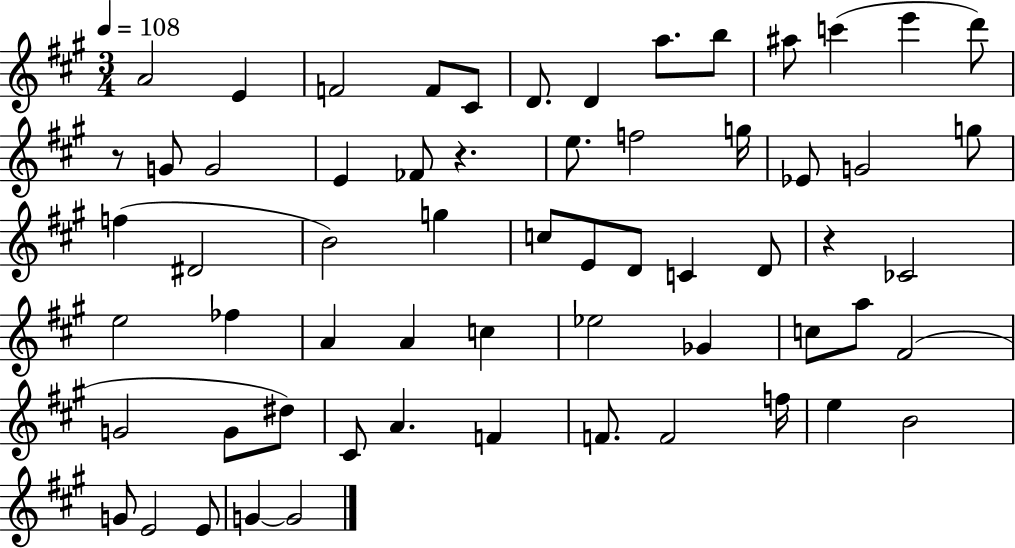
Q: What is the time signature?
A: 3/4